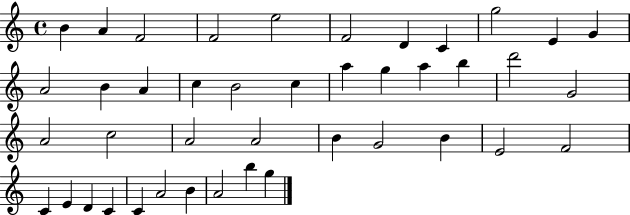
B4/q A4/q F4/h F4/h E5/h F4/h D4/q C4/q G5/h E4/q G4/q A4/h B4/q A4/q C5/q B4/h C5/q A5/q G5/q A5/q B5/q D6/h G4/h A4/h C5/h A4/h A4/h B4/q G4/h B4/q E4/h F4/h C4/q E4/q D4/q C4/q C4/q A4/h B4/q A4/h B5/q G5/q